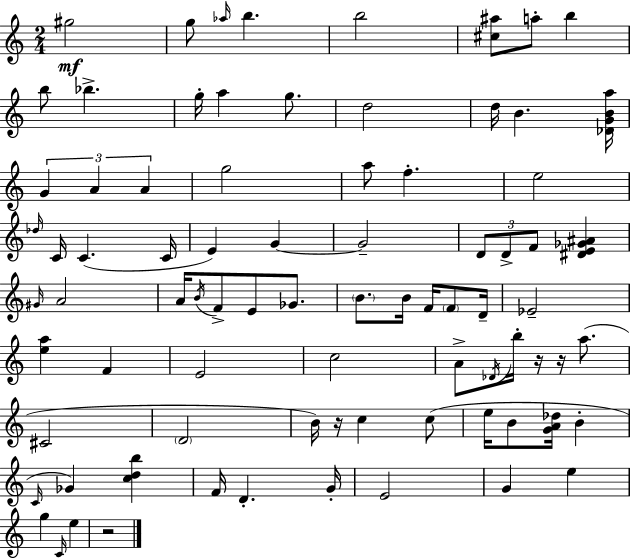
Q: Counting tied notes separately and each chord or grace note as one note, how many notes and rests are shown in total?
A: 81